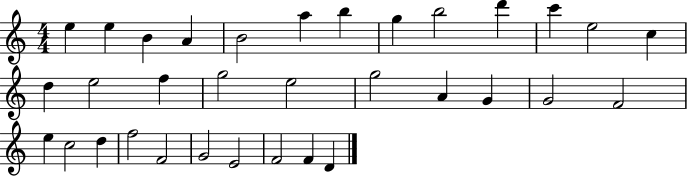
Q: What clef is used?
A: treble